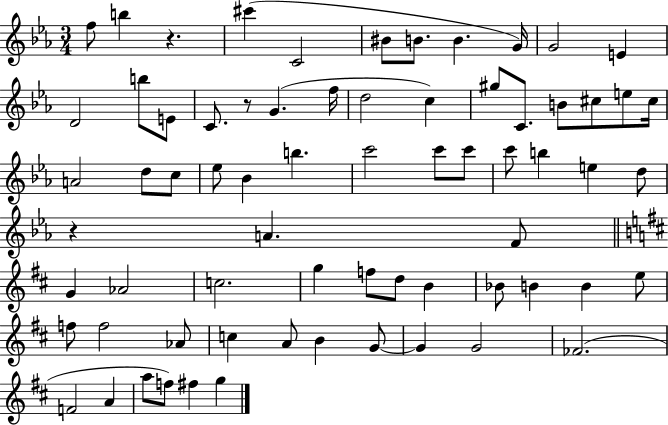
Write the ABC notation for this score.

X:1
T:
M:3/4
L:1/8
K:Eb
f =b2 z3 | (^c'2 =C4 | ^B =B3/2 =B3 G/2) | G4 =E2 |
D4 =b =E | C3/2 z (G3 f/2 | d4 c2) | ^g C3/2 =B ^c =e ^c/2 |
=A4 d c | e B2 =b3 | c'4 c' c' | c' =b2 =e2 d |
z2 =A3 F ||
K:D
G2 _A4 | =c6 | g2 =f d B2 | _B =B2 =B2 e |
=f =f4 _A | =c2 A B2 G- | G2 G4 | (_F6 |
=F4 A2 | a =f) ^f2 g2 |]